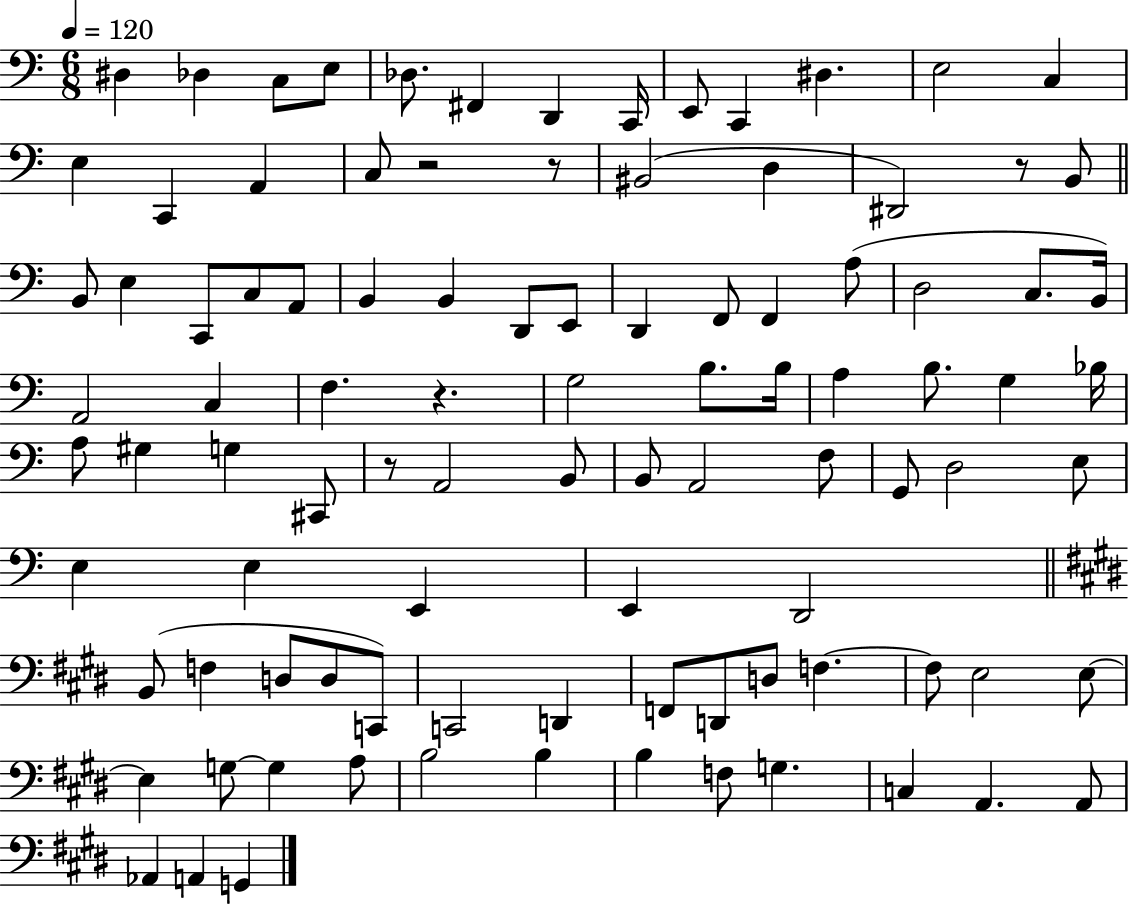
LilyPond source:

{
  \clef bass
  \numericTimeSignature
  \time 6/8
  \key c \major
  \tempo 4 = 120
  dis4 des4 c8 e8 | des8. fis,4 d,4 c,16 | e,8 c,4 dis4. | e2 c4 | \break e4 c,4 a,4 | c8 r2 r8 | bis,2( d4 | dis,2) r8 b,8 | \break \bar "||" \break \key c \major b,8 e4 c,8 c8 a,8 | b,4 b,4 d,8 e,8 | d,4 f,8 f,4 a8( | d2 c8. b,16) | \break a,2 c4 | f4. r4. | g2 b8. b16 | a4 b8. g4 bes16 | \break a8 gis4 g4 cis,8 | r8 a,2 b,8 | b,8 a,2 f8 | g,8 d2 e8 | \break e4 e4 e,4 | e,4 d,2 | \bar "||" \break \key e \major b,8( f4 d8 d8 c,8) | c,2 d,4 | f,8 d,8 d8 f4.~ | f8 e2 e8~ | \break e4 g8~ g4 a8 | b2 b4 | b4 f8 g4. | c4 a,4. a,8 | \break aes,4 a,4 g,4 | \bar "|."
}